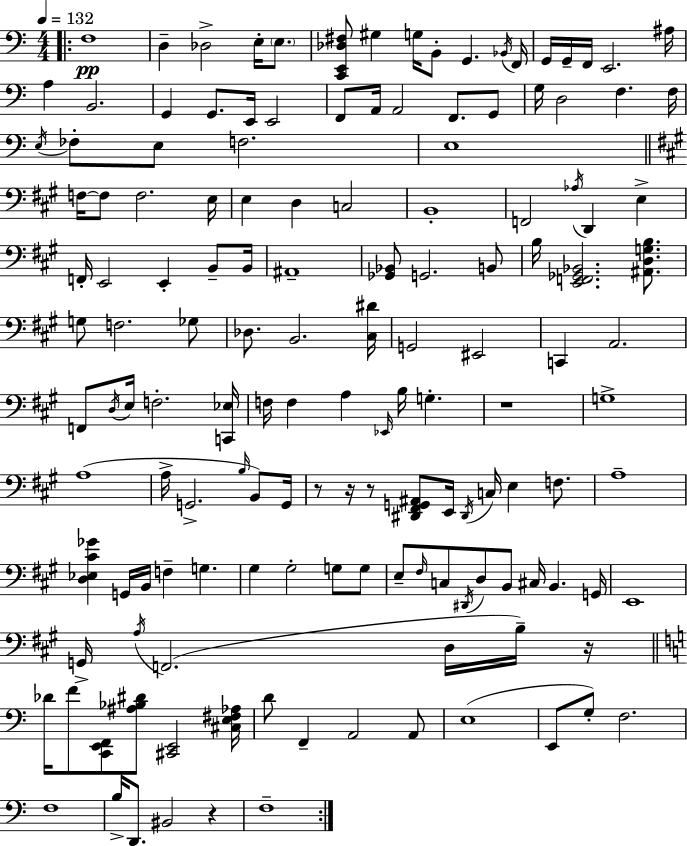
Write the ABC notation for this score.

X:1
T:
M:4/4
L:1/8
Q:1/4=132
K:C clef=bass
|: !pp!F,8 | !tenuto!D,2 !accent!_D,4 .E,/2 E,3/2 | [C,,E,,_D,^F,] ^G,2 =G,/2 .B,, =G,,3 {/_B,,/2} =F,,/2 | G,,/2 !tenuto!G,,/2 F,,/2 E,,6 ^A,/2 |
A,2 B,,6 | G,,2 G,,3/2 E,,/2 E,,4 | F,, A,,/2 A,,4 F,,3/2 G,, | G,/2 D,4 F,3 F,/2 |
{/E,/2} ._F, E, =F,6 | E,8 ||
K:A clef=bass
=F,/2- =F, =F,6 E,/2 | E,2 D,2 =C,4 | .B,,8 | =F,,4 {/_A,/2} D,,2 !accent!E,2 |
.=F,,/2 E,,4 .E,,2 !tenuto!B,, B,,/2 | !tenuto!^A,,8 | [_G,,_B,,] =G,,6 =B,, | B,/2 [E,,=F,,_G,,_B,,]6 [^A,,D,=G,=B,]3/2 |
=G, =F,6 _G, | _D,3/2 B,,6 [C,^D]/2 | =G,,4 ^E,,4 | =C,,2 A,,6 |
=F,, {/D,/2} E,/2 .=F,6 [=C,,_E,]/2 | =F,/2 =F,2 A,2 {_E,,/2} B,/2 .=G,3 | z8 | !accent!=G,8 |
(A,8 | !accent!A,/2 !accent!=G,,6 {B,/2} B,,) =G,,/2 | z z/2 z [^D,,F,,=G,,^A,,] E,,/2 {/^D,,/2} =C,/2 E,2 =F,3/2 | !tenuto!A,8 |
[D,_E,C_G]2 =G,,/2 B,,/2 !tenuto!=F,2 =G,3 | G,2 .G,4 =G, =G, | !tenuto!E, {F,/2} =C, {/^D,,/2} =D, B,, ^C,/2 B,,3 =G,,/2 | E,,8 |
!accent!=G,,/2 {/A,/2} (=F,,6 D,/2 !tenuto!B,/2) z/2 ||
K:C clef=bass
_D/2 F [C,,E,,F,,] [^A,_B,^D] [^C,,E,,]4 [^C,E,^F,_A,]/2 | D !tenuto!F,,2 A,,4 A,, | (E,8 | E,, .G,) F,6 |
F,8 | !accent!B,/2 D,,3/2 ^B,,4 z2 | !tenuto!F,8 :|